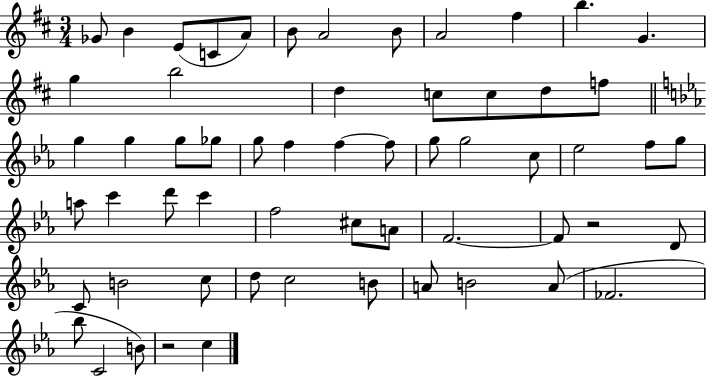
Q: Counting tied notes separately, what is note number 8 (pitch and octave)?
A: B4